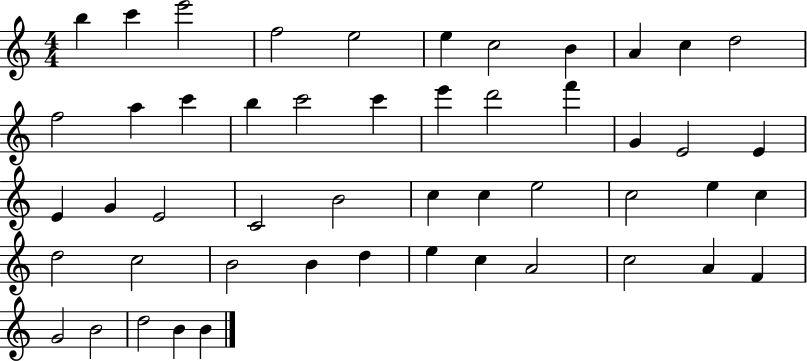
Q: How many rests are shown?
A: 0